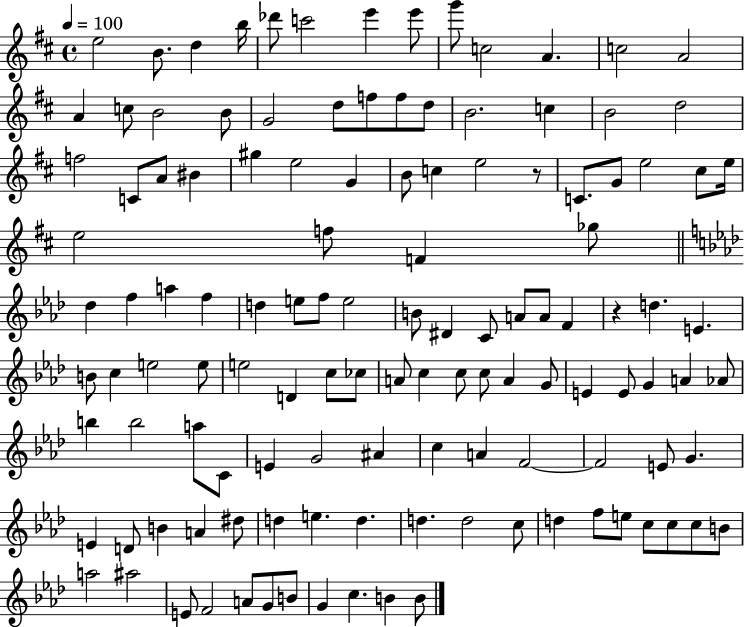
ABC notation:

X:1
T:
M:C
L:1/8
Q:1/4=100
K:D
e4 B3/2 d2 b/2 | _d' =c'4 e'2 e' | g' =c4 A3 | =c4 A4 |
A2 =c B4 B | G4 d =f =f d | B6 =c2 | B4 d4 |
=f4 =C A ^B2 | ^g2 e4 =G2 | B =c2 e4 z | =C3/2 G e4 ^c e/2 |
e4 =f =F2 _g ||
K:Fm
d2 f2 =a2 f2 | =d2 =e f =e4 | =B ^D2 C =A =A F2 | z2 =d3 =E3 |
=B c2 =e4 =e | =e4 =D2 c _c | =A c2 c c =A2 G | =E2 =E G2 =A2 _A |
=b2 =b4 =a C | =E2 G4 ^A2 | c2 =A2 F4- | F4 =E G3 |
=E2 =D =B2 =A2 ^d | =d2 =e3 =d3 | =d3 =d4 c | =d2 f =e c c c =B |
=a4 ^a4 | =E F4 =A G =B | G2 c3 =B2 =B |]